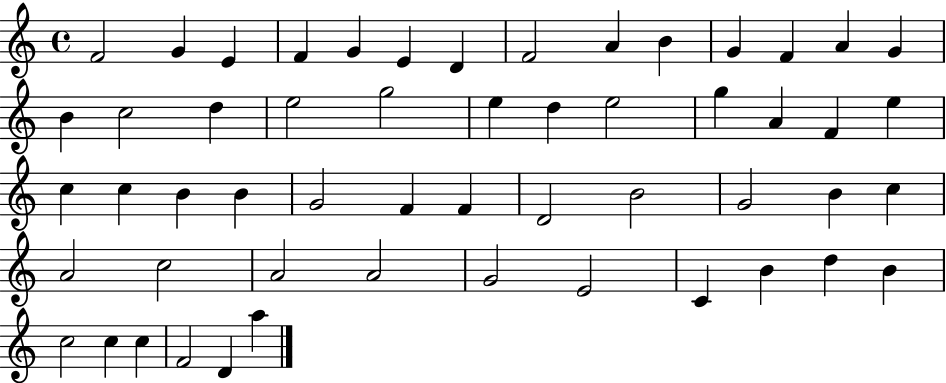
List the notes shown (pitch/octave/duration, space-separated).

F4/h G4/q E4/q F4/q G4/q E4/q D4/q F4/h A4/q B4/q G4/q F4/q A4/q G4/q B4/q C5/h D5/q E5/h G5/h E5/q D5/q E5/h G5/q A4/q F4/q E5/q C5/q C5/q B4/q B4/q G4/h F4/q F4/q D4/h B4/h G4/h B4/q C5/q A4/h C5/h A4/h A4/h G4/h E4/h C4/q B4/q D5/q B4/q C5/h C5/q C5/q F4/h D4/q A5/q